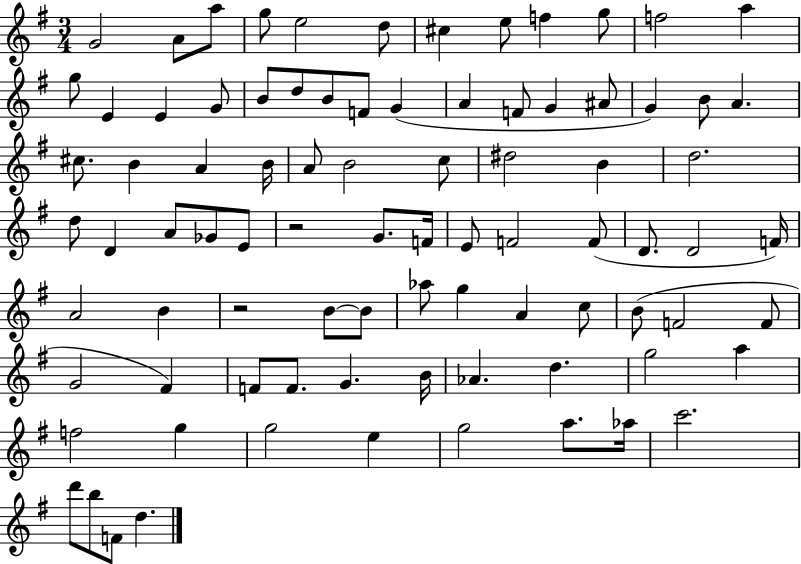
G4/h A4/e A5/e G5/e E5/h D5/e C#5/q E5/e F5/q G5/e F5/h A5/q G5/e E4/q E4/q G4/e B4/e D5/e B4/e F4/e G4/q A4/q F4/e G4/q A#4/e G4/q B4/e A4/q. C#5/e. B4/q A4/q B4/s A4/e B4/h C5/e D#5/h B4/q D5/h. D5/e D4/q A4/e Gb4/e E4/e R/h G4/e. F4/s E4/e F4/h F4/e D4/e. D4/h F4/s A4/h B4/q R/h B4/e B4/e Ab5/e G5/q A4/q C5/e B4/e F4/h F4/e G4/h F#4/q F4/e F4/e. G4/q. B4/s Ab4/q. D5/q. G5/h A5/q F5/h G5/q G5/h E5/q G5/h A5/e. Ab5/s C6/h. D6/e B5/e F4/e D5/q.